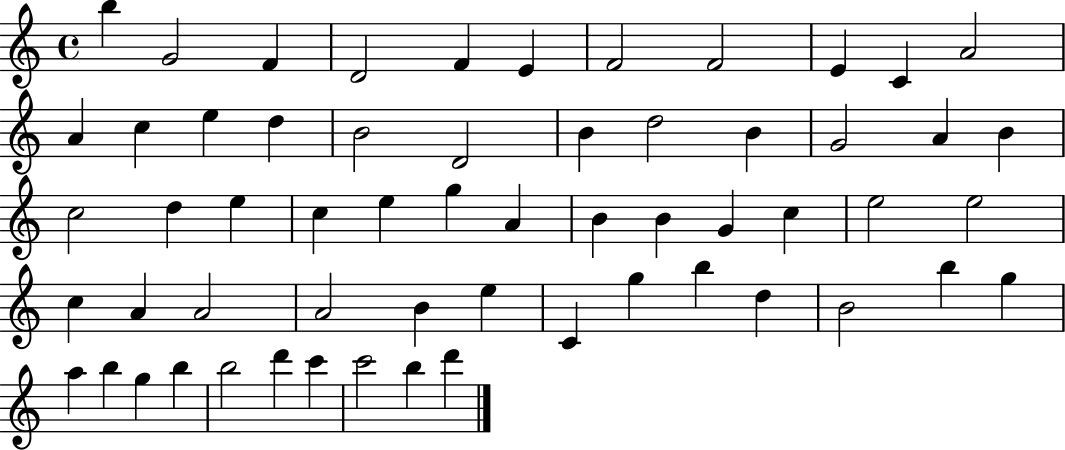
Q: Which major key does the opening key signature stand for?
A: C major